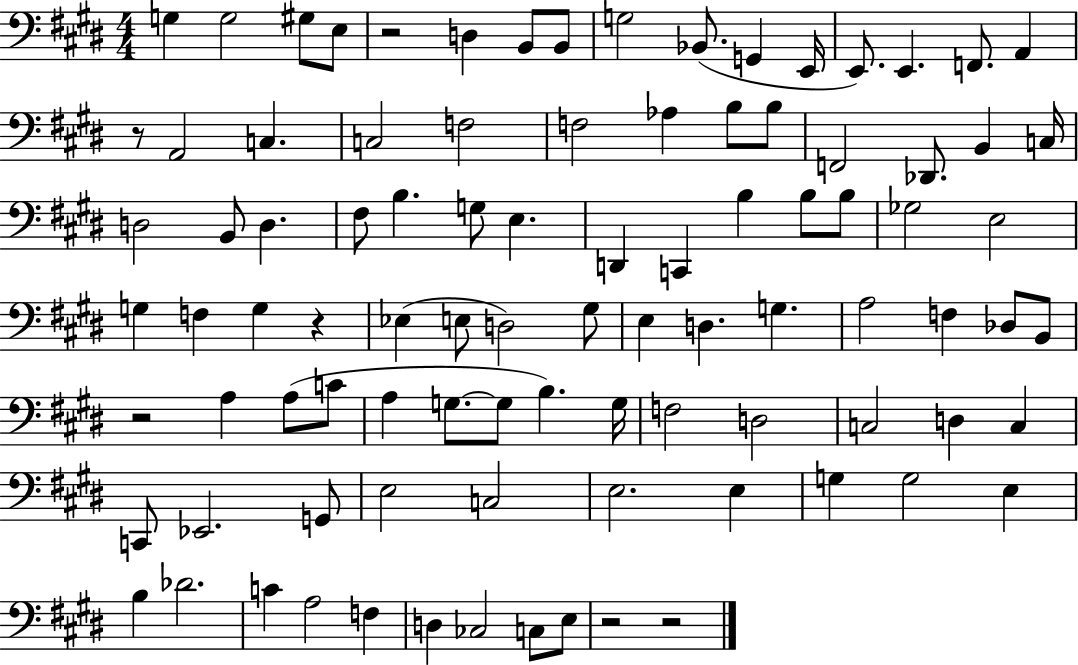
{
  \clef bass
  \numericTimeSignature
  \time 4/4
  \key e \major
  g4 g2 gis8 e8 | r2 d4 b,8 b,8 | g2 bes,8.( g,4 e,16 | e,8.) e,4. f,8. a,4 | \break r8 a,2 c4. | c2 f2 | f2 aes4 b8 b8 | f,2 des,8. b,4 c16 | \break d2 b,8 d4. | fis8 b4. g8 e4. | d,4 c,4 b4 b8 b8 | ges2 e2 | \break g4 f4 g4 r4 | ees4( e8 d2) gis8 | e4 d4. g4. | a2 f4 des8 b,8 | \break r2 a4 a8( c'8 | a4 g8.~ g8 b4.) g16 | f2 d2 | c2 d4 c4 | \break c,8 ees,2. g,8 | e2 c2 | e2. e4 | g4 g2 e4 | \break b4 des'2. | c'4 a2 f4 | d4 ces2 c8 e8 | r2 r2 | \break \bar "|."
}